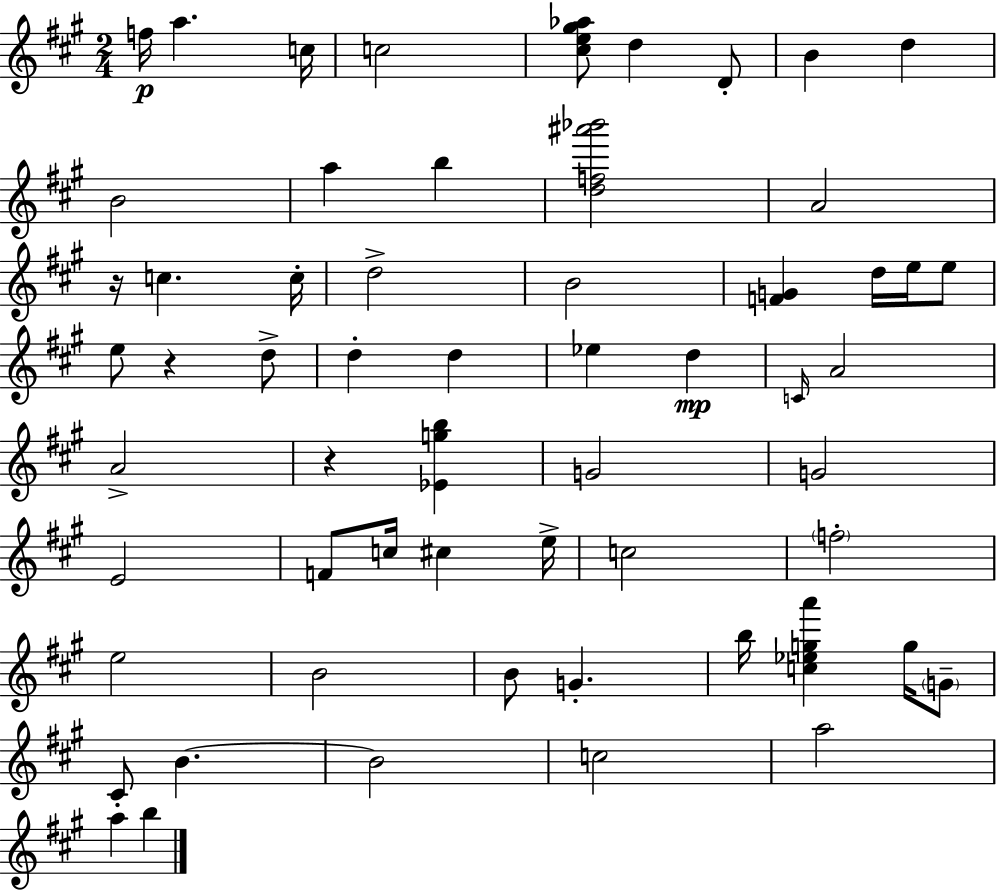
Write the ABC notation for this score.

X:1
T:
M:2/4
L:1/8
K:A
!p!=f/2 a3 =c/2 | =c4 | [ceg_a] d2 .D | B2 d2 |
B4 | a2 b2 | [d=f^a'_b']4 | A4 |
z/2 =c3 .=c/2 | !accent!d4 | B4 | [=F=G]2 d/2 e/2 e |
e z2 !accent!d | .d2 d2 | _e2 !mp!d2 | {=C/2} A4 |
!accent!A4 | z2 [_E=gb]2 | =G4 | =G4 |
E4 | =F =c/2 ^c2 !accent!e/2 | =c4 | .=f4 |
e4 | B4 | B .=G3 | b/2 [=c_e=ga']2 =g/2 !tenuto!=G |
.C B3- | B4 | =c4 | a4 |
a2 b2 |]